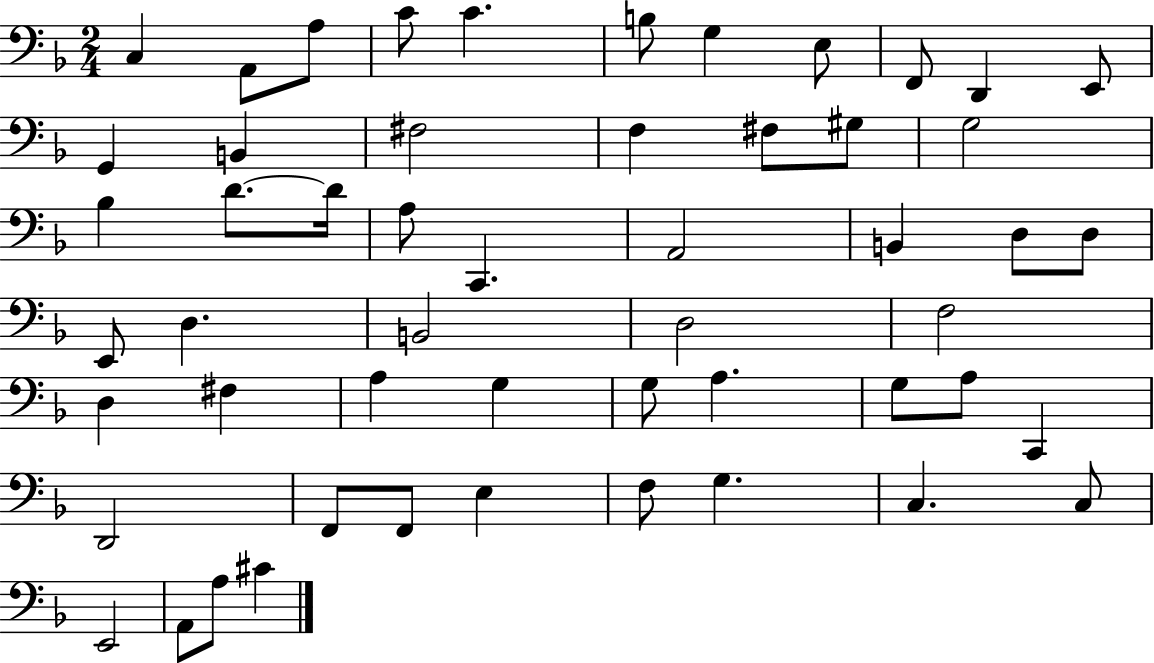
X:1
T:
M:2/4
L:1/8
K:F clef=bass
C,2 A,, A, | C C3 | =B, G,2 E, | F,, D,,2 E,, |
G,,2 =B,,2 | ^F,4 | F,2 ^F, ^G, | G,4 |
B,2 D3/2- D/2 | A, C,,3 | A,,4 | =B,,2 D, D, |
E,, D,3 | =B,,4 | D,4 | F,4 |
D,2 ^F,2 | A,2 G,2 | G, A,3 | G, A, C,,2 |
D,,4 | F,, F,, E,2 | F, G,3 | C,3 C, |
E,,4 | A,, A, ^C2 |]